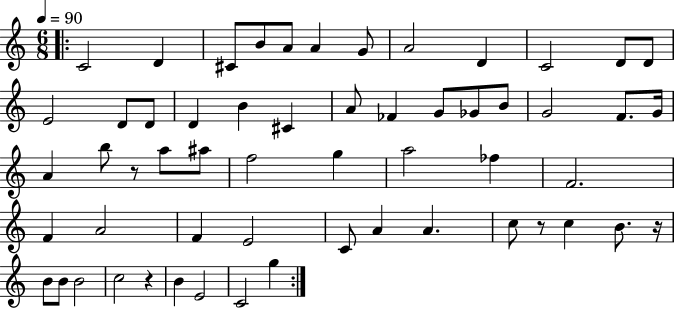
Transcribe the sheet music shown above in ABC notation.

X:1
T:
M:6/8
L:1/8
Q:1/4=90
K:C
|: C4 D2 | ^C B A A2 G | A4 D2 | C4 D D |
E4 D D | D2 B2 ^C2 | A _F2 G _G B | G4 F3/2 G/2 |
A2 b z a ^a | f4 g2 | a4 _f2 | F6 |
F2 A4 | F2 E4 | C A2 A3 | c z c2 B3/2 z/2 |
B B B4 | c4 z2 | B2 E4 | C4 g2 :|